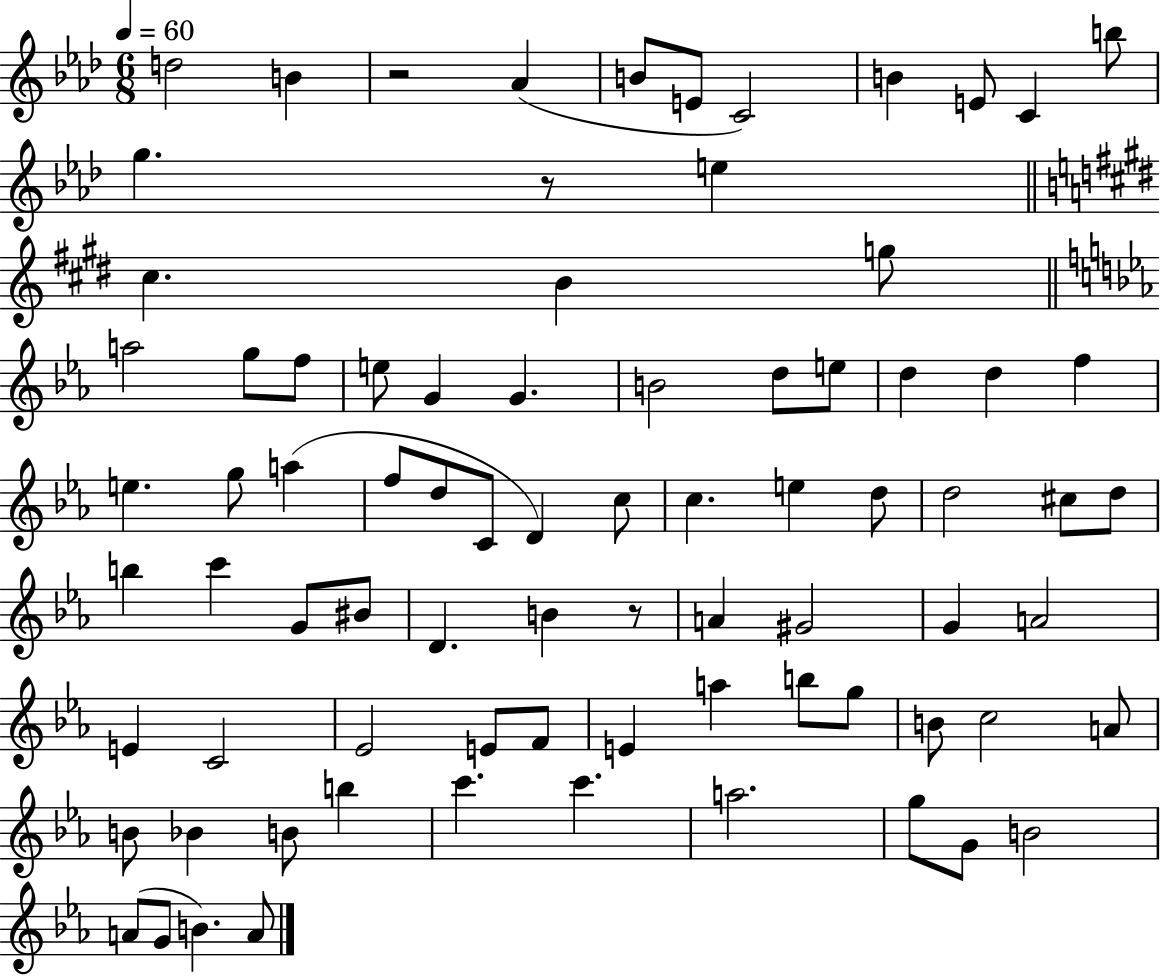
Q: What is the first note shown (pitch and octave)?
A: D5